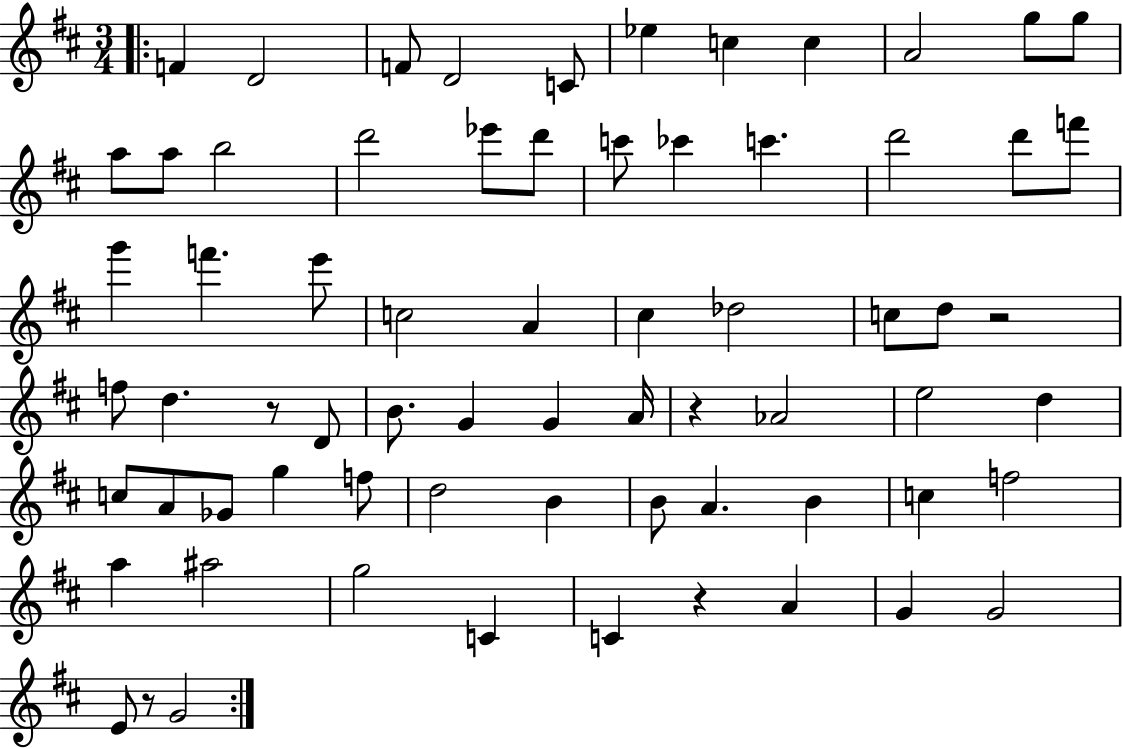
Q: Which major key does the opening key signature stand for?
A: D major